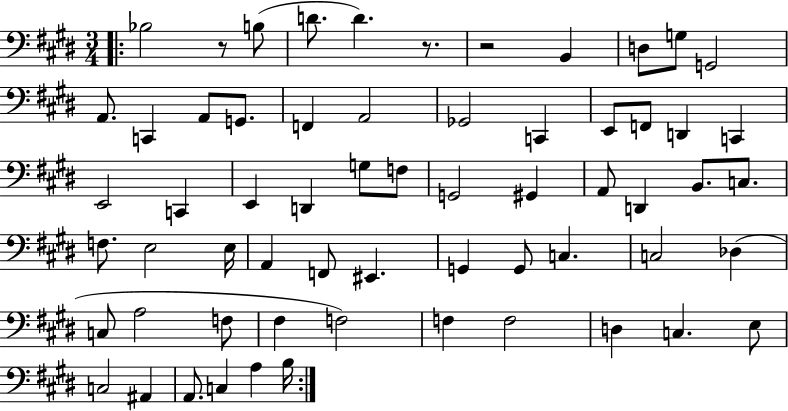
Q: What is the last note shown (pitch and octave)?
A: B3